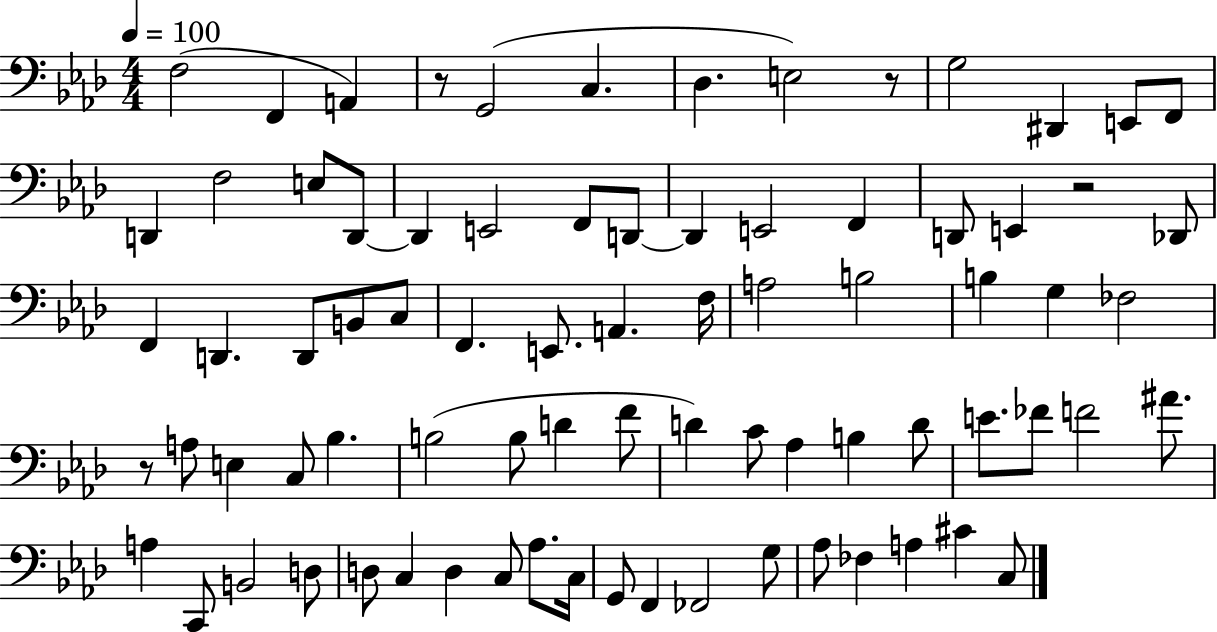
{
  \clef bass
  \numericTimeSignature
  \time 4/4
  \key aes \major
  \tempo 4 = 100
  f2( f,4 a,4) | r8 g,2( c4. | des4. e2) r8 | g2 dis,4 e,8 f,8 | \break d,4 f2 e8 d,8~ | d,4 e,2 f,8 d,8~ | d,4 e,2 f,4 | d,8 e,4 r2 des,8 | \break f,4 d,4. d,8 b,8 c8 | f,4. e,8. a,4. f16 | a2 b2 | b4 g4 fes2 | \break r8 a8 e4 c8 bes4. | b2( b8 d'4 f'8 | d'4) c'8 aes4 b4 d'8 | e'8. fes'8 f'2 ais'8. | \break a4 c,8 b,2 d8 | d8 c4 d4 c8 aes8. c16 | g,8 f,4 fes,2 g8 | aes8 fes4 a4 cis'4 c8 | \break \bar "|."
}